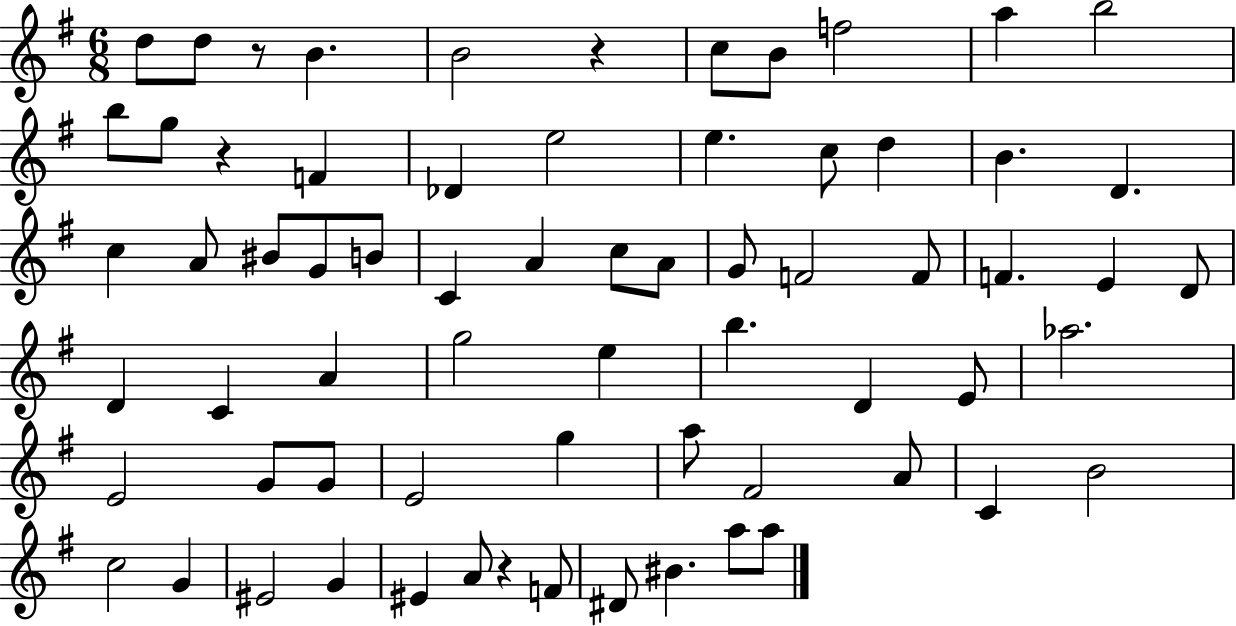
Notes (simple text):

D5/e D5/e R/e B4/q. B4/h R/q C5/e B4/e F5/h A5/q B5/h B5/e G5/e R/q F4/q Db4/q E5/h E5/q. C5/e D5/q B4/q. D4/q. C5/q A4/e B#4/e G4/e B4/e C4/q A4/q C5/e A4/e G4/e F4/h F4/e F4/q. E4/q D4/e D4/q C4/q A4/q G5/h E5/q B5/q. D4/q E4/e Ab5/h. E4/h G4/e G4/e E4/h G5/q A5/e F#4/h A4/e C4/q B4/h C5/h G4/q E#4/h G4/q E#4/q A4/e R/q F4/e D#4/e B#4/q. A5/e A5/e